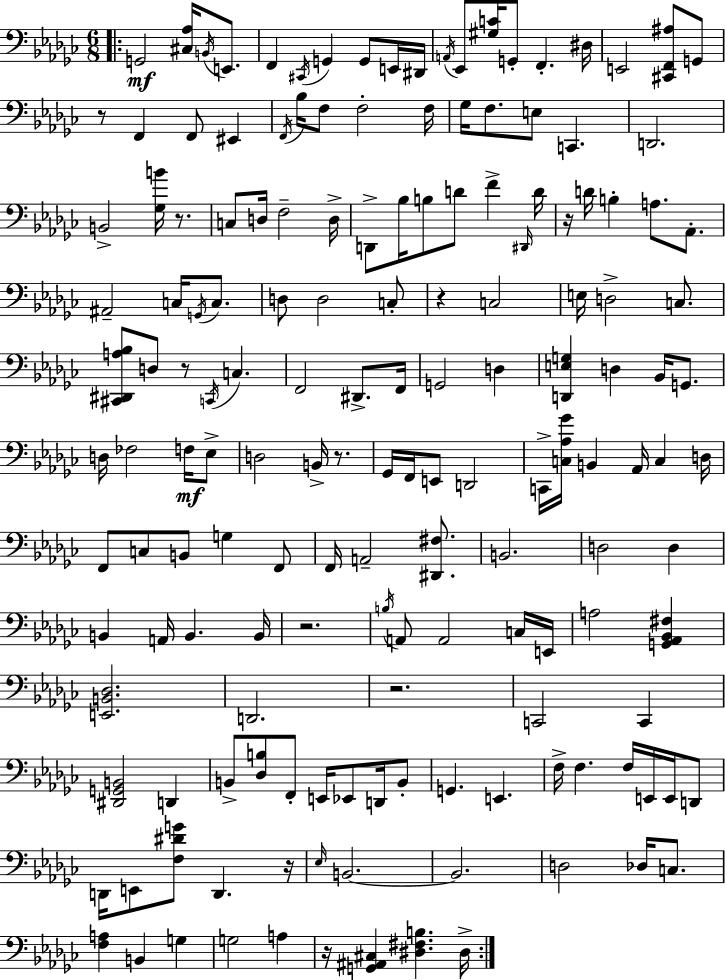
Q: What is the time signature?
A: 6/8